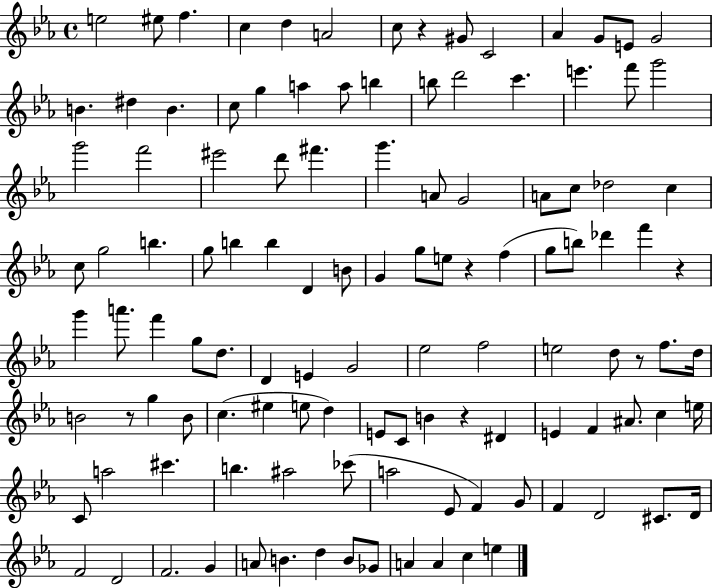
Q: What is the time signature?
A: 4/4